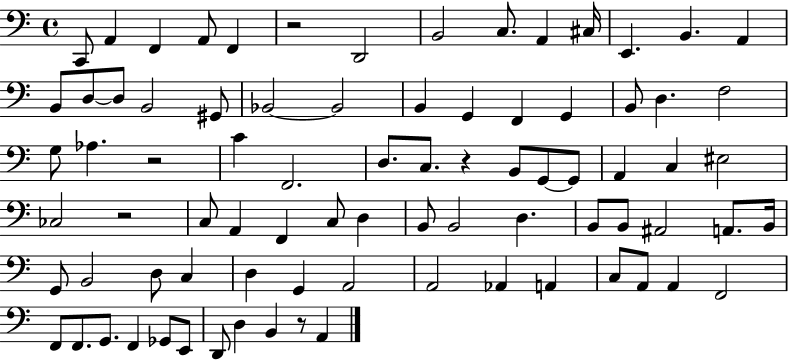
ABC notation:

X:1
T:
M:C
L:1/8
K:C clef=bass
C,, A,,2 F,,2 A,, F,,2 | z4 D,,4 | B,,4 C,3/2 A,,2 ^C,/2 | E,,3 B,,3 A,,2 |
B,, D,- D, B,,4 ^G,, | _B,,4- _B,,4 | B,,2 G,,2 F,,2 G,,2 | B,, D,3 F,4 |
G, _A,3 z4 | C2 F,,6 | D,3/2 C,3/2 z2 B,, G,,- G,, | A,,2 C,2 ^E,4 |
_C,4 z4 | C, A,,2 F,,2 C, D,2 | B,, B,,4 D,3 | B,, B,, ^A,,4 =A,,3/2 B,,/2 |
G,, B,,4 D, C,2 | D,2 G,,2 A,,4 | A,,4 _A,,2 =A,,2 | C, A,, A,,2 F,,4 |
F,, F,,3/2 G,,3/2 F,,2 _G,, E,, | D,, D,2 B,,2 z A,,2 |]